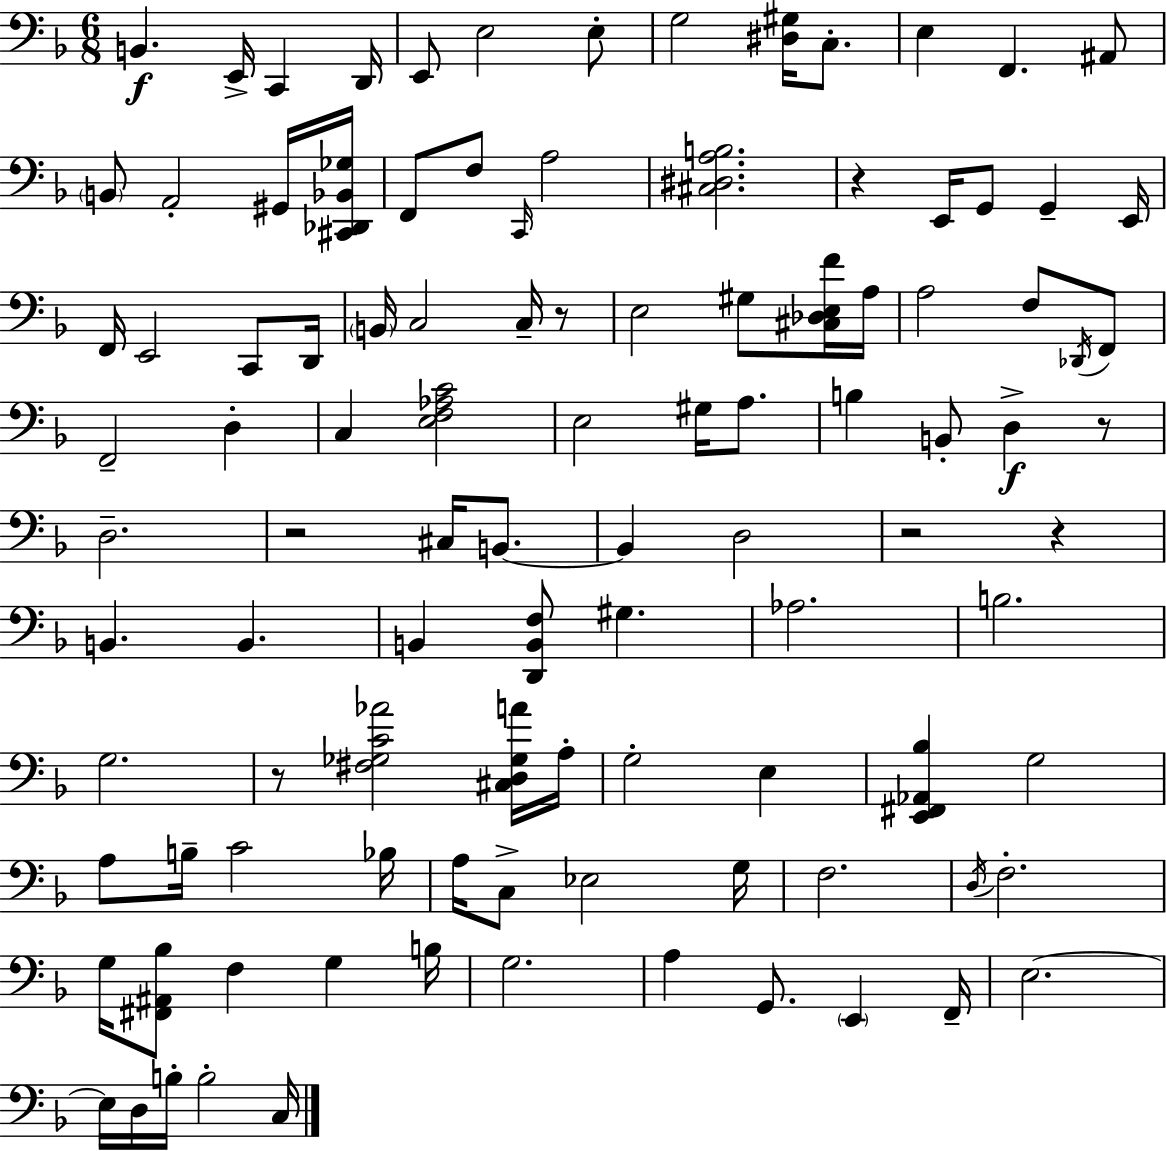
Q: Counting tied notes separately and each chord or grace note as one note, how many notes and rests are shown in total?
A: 105